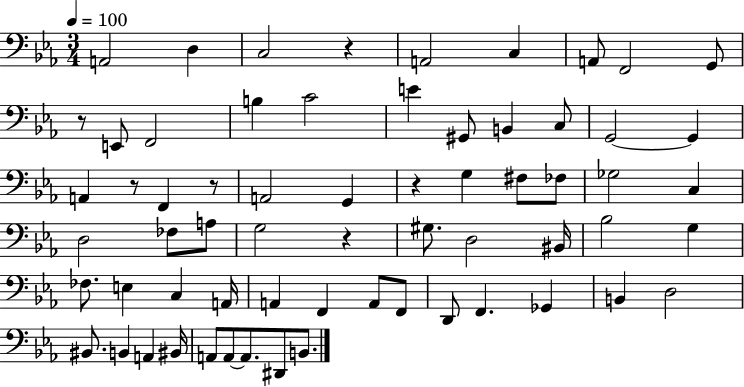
X:1
T:
M:3/4
L:1/8
Q:1/4=100
K:Eb clef=bass
=A,,4 D,2 | C,4 z2 | =A,,4 C,2 | =A,, F,,4 G,, |
z =E,, F,,4 | =B,2 C4 | =E2 ^G,, =B,,2 C, | G,,4- G,,2 |
=A,,2 z F,,2 z | =A,,4 G,,2 | z2 G,2 ^F, _F, | _G,4 C,2 |
D,4 _F, =A, | G,4 z2 | ^G,3/2 D,4 ^B,,/2 | B,4 G,2 |
_F,3/2 =E,2 C,2 =A,,/2 | =A,,2 F,,2 =A,, F,, | D,, F,,3 _G,,2 | =B,,2 D,4 |
^B,,3/2 =B,,2 =A,,2 ^B,,/2 | =A,, =A,,- =A,,3/2 ^D,, =B,,3/2 |]